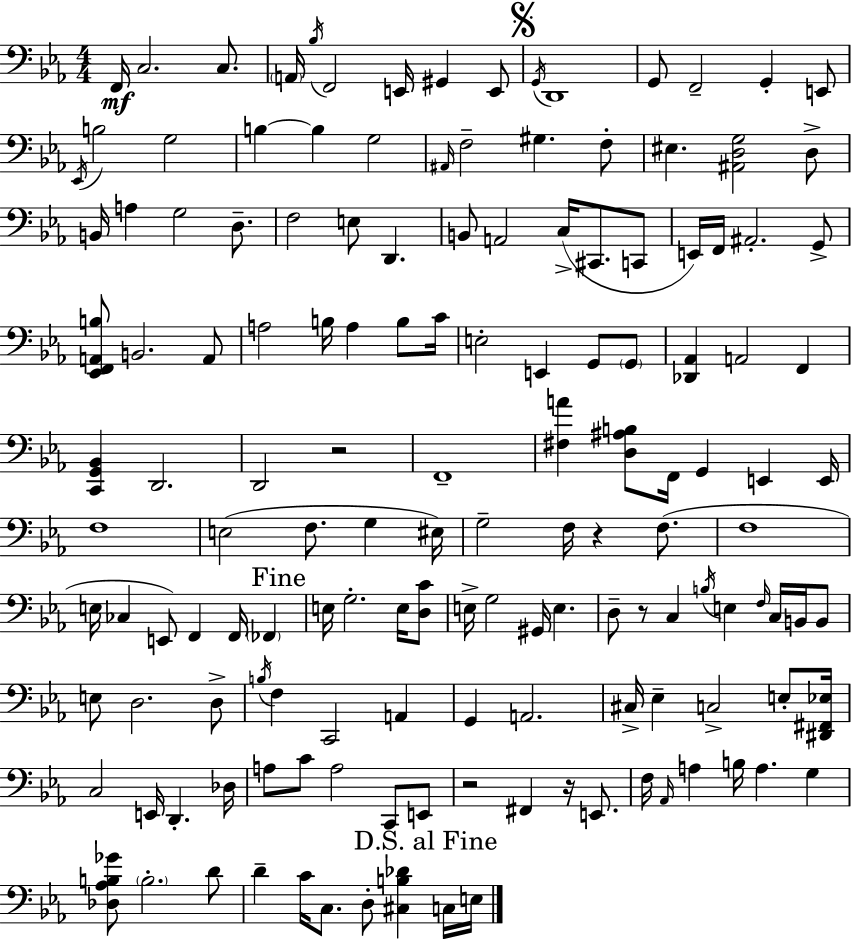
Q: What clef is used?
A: bass